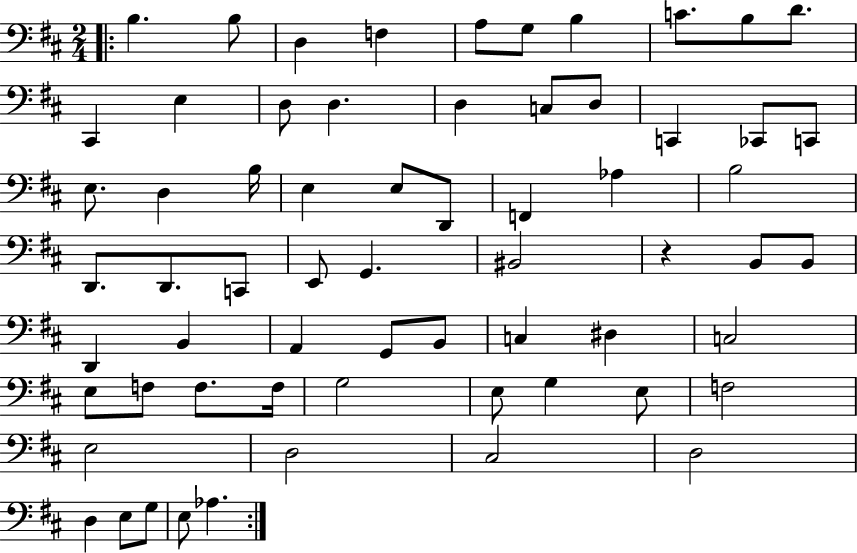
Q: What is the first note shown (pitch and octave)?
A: B3